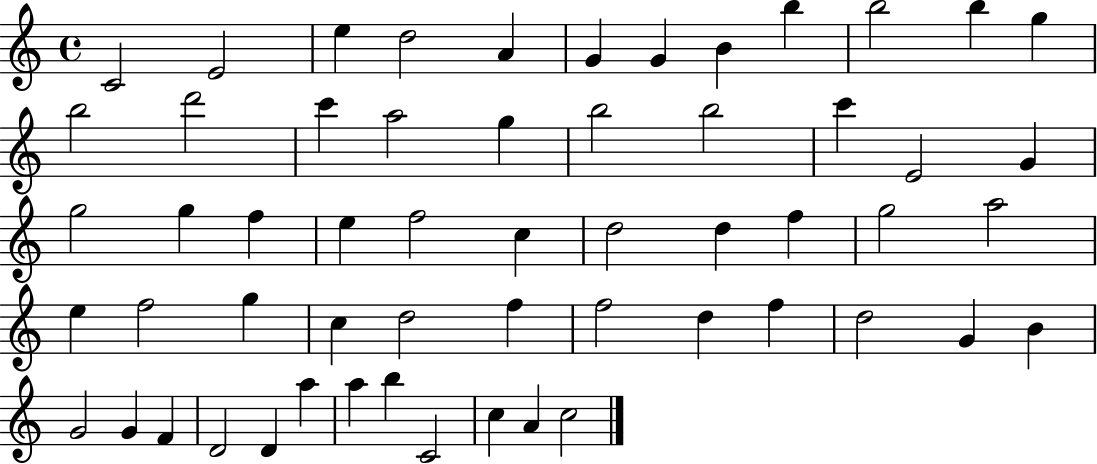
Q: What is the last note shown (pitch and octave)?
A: C5